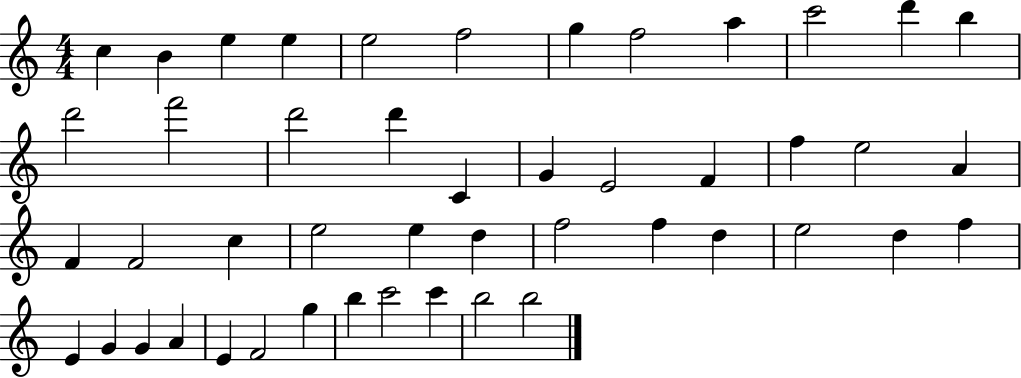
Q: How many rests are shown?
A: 0